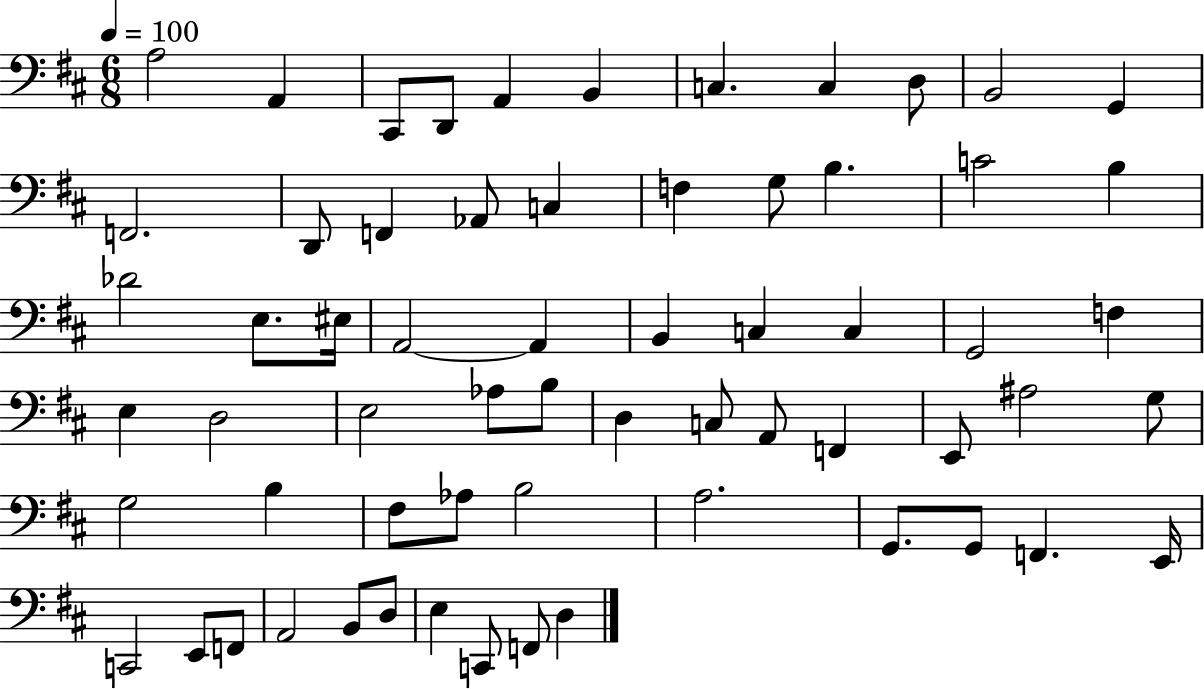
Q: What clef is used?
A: bass